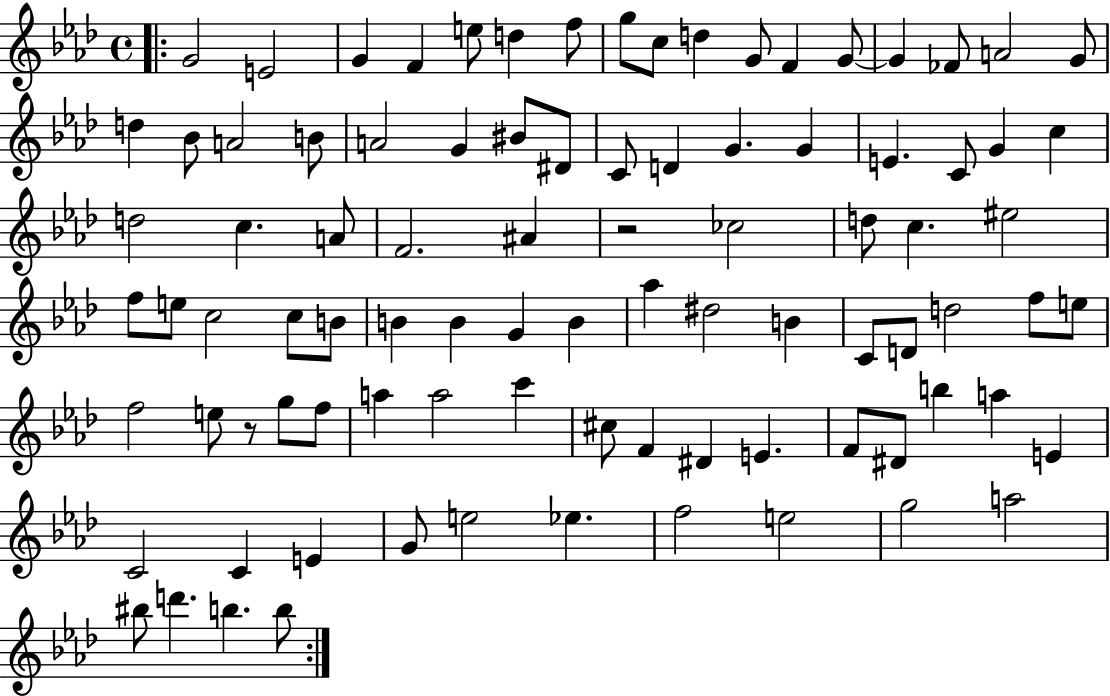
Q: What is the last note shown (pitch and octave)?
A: B5